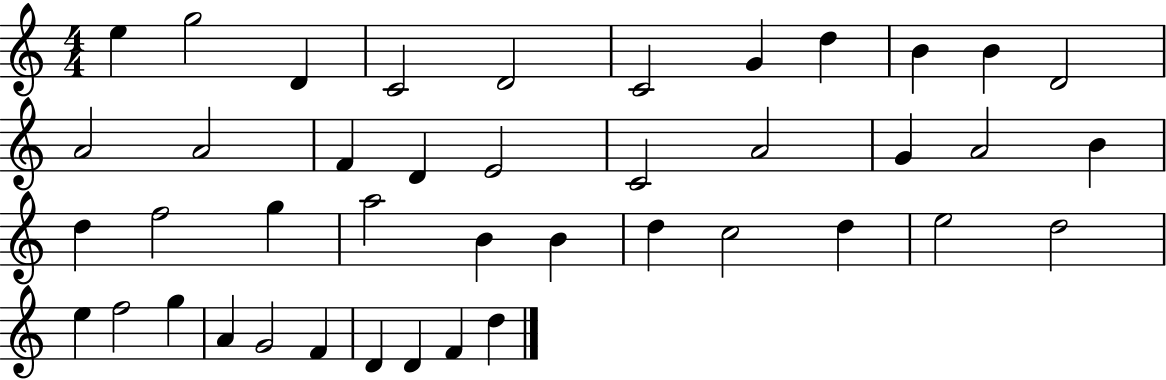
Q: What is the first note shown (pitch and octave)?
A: E5